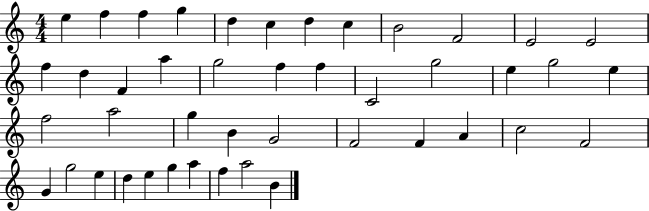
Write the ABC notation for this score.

X:1
T:
M:4/4
L:1/8
K:C
e2 f2 f2 g2 | d2 c2 d2 c2 | B4 F4 | E4 E4 |
f2 d2 F2 a2 | g4 f2 f2 | C4 g4 | e2 g4 e2 |
f4 a4 | g2 B2 G4 | F4 F2 A2 | c4 F4 |
G2 g4 e2 | d2 e2 g2 a2 | f2 a4 B2 |]